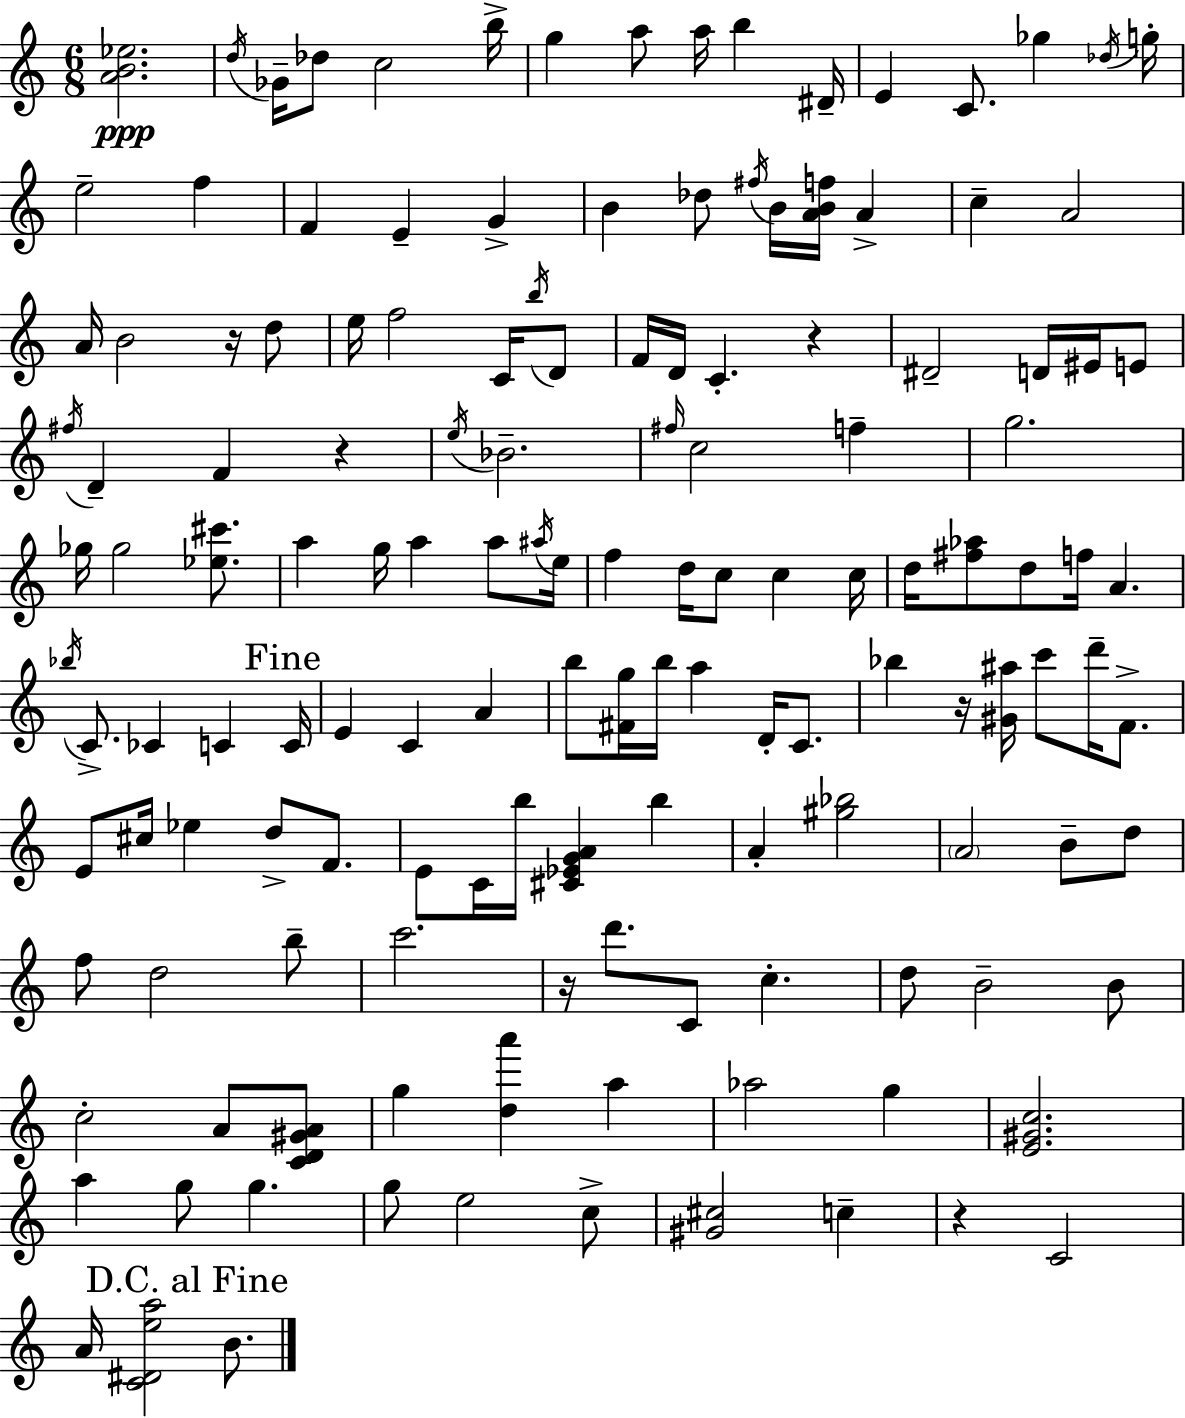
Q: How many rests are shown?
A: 6